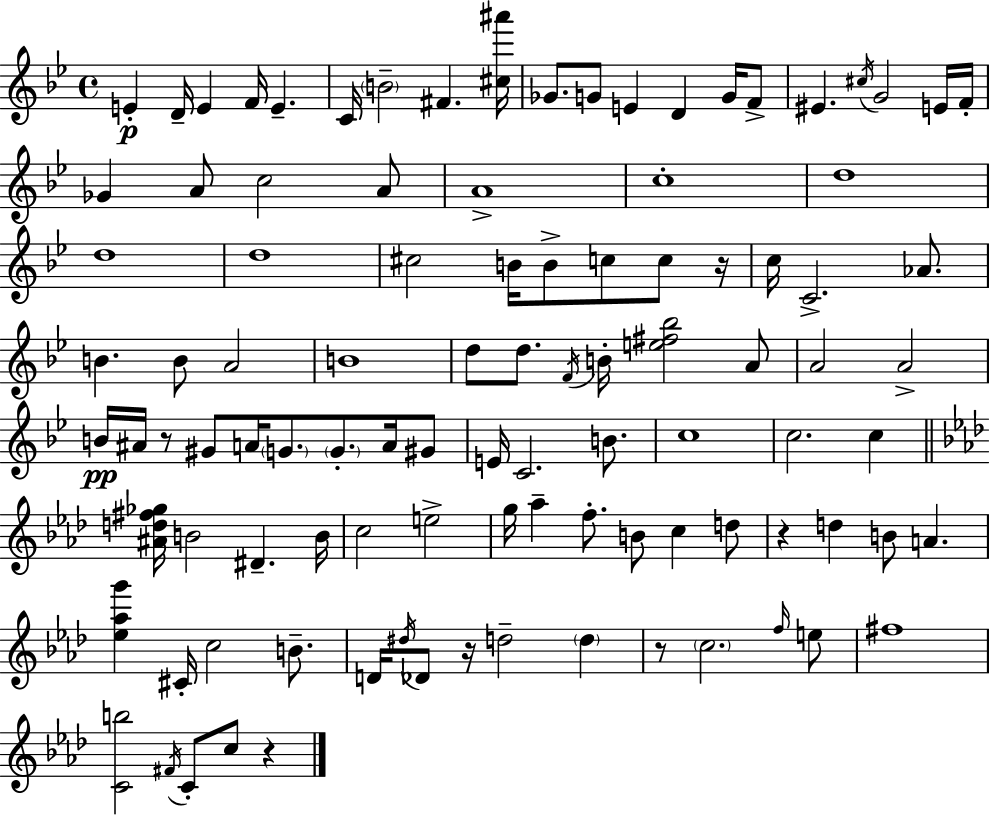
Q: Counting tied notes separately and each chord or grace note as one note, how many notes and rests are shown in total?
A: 101